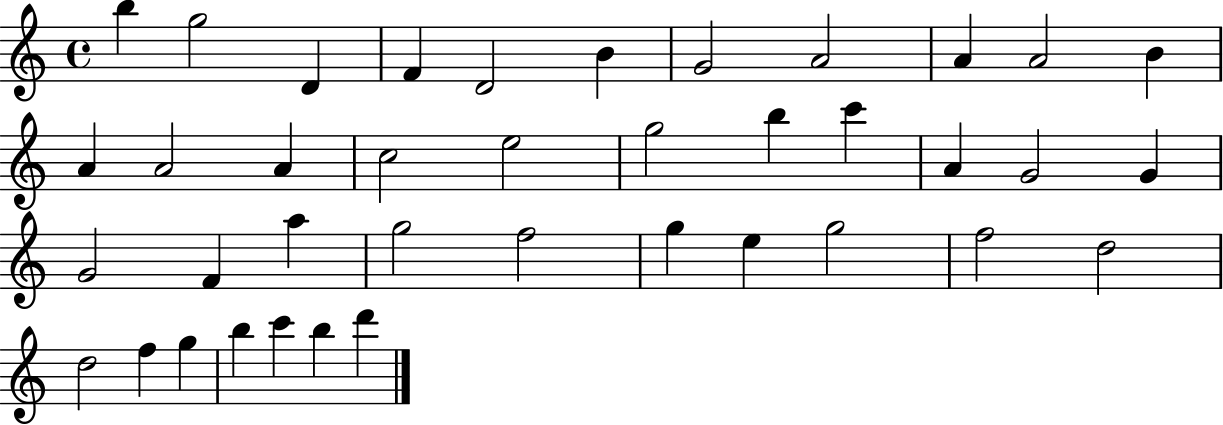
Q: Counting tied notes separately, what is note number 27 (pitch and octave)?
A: F5